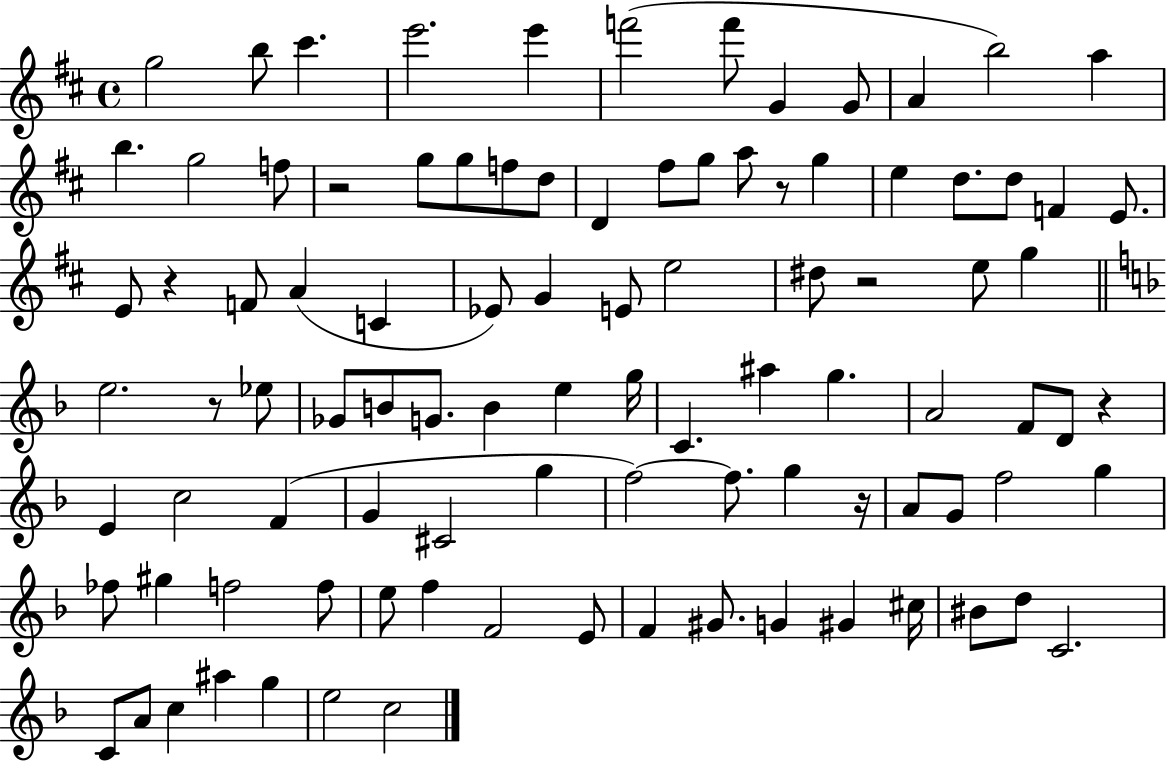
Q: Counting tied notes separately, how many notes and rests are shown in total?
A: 97